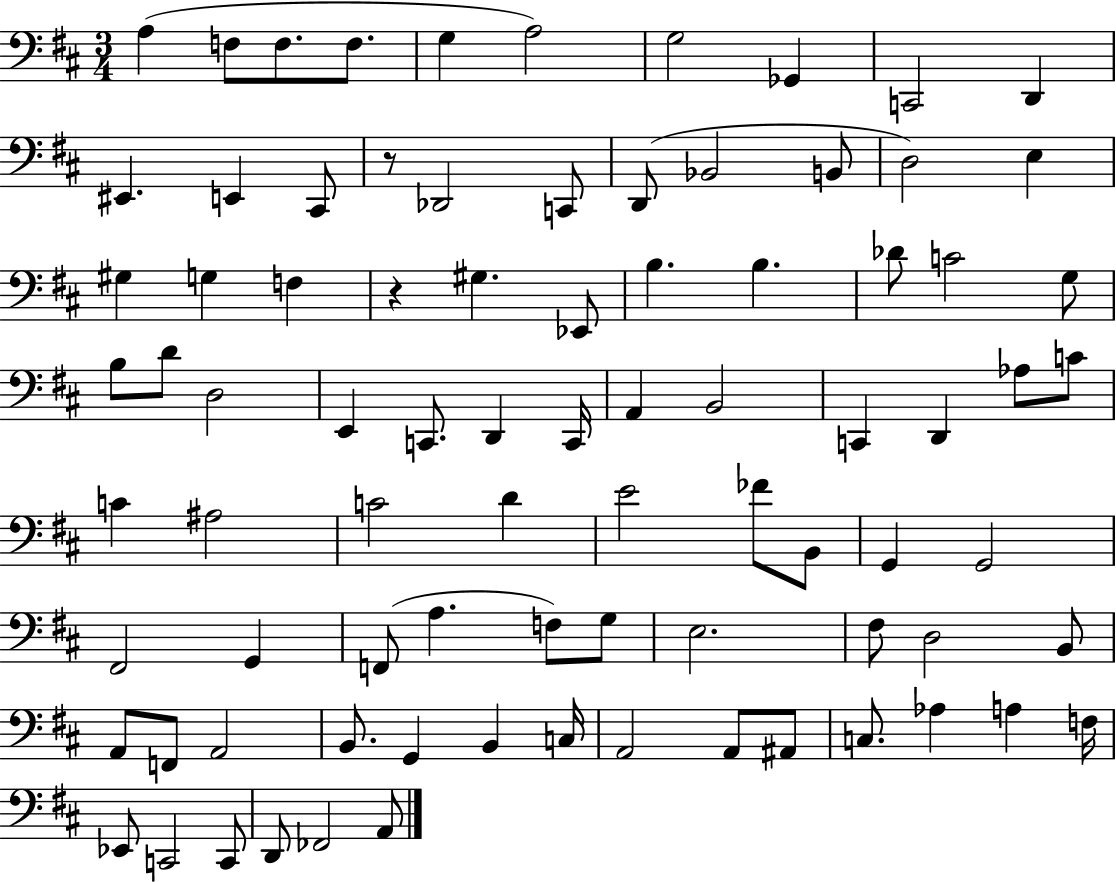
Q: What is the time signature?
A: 3/4